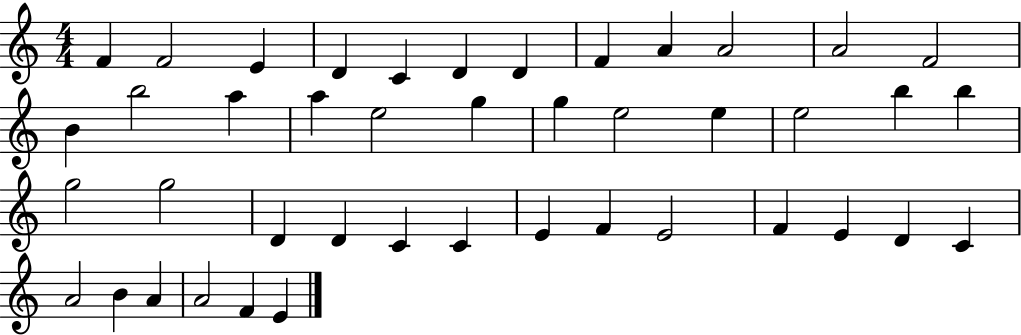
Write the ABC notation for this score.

X:1
T:
M:4/4
L:1/8
K:C
F2 F4 E2 | D2 C2 D2 D2 | F2 A2 A4 | A4 F4 |
B2 b4 a2 | a2 e4 g2 | g2 e4 e2 | e4 b2 b2 |
g4 g4 | D2 D2 C2 C2 | E2 F2 E4 | F2 E2 D2 C2 |
A4 B2 A2 | A4 F2 E2 |]